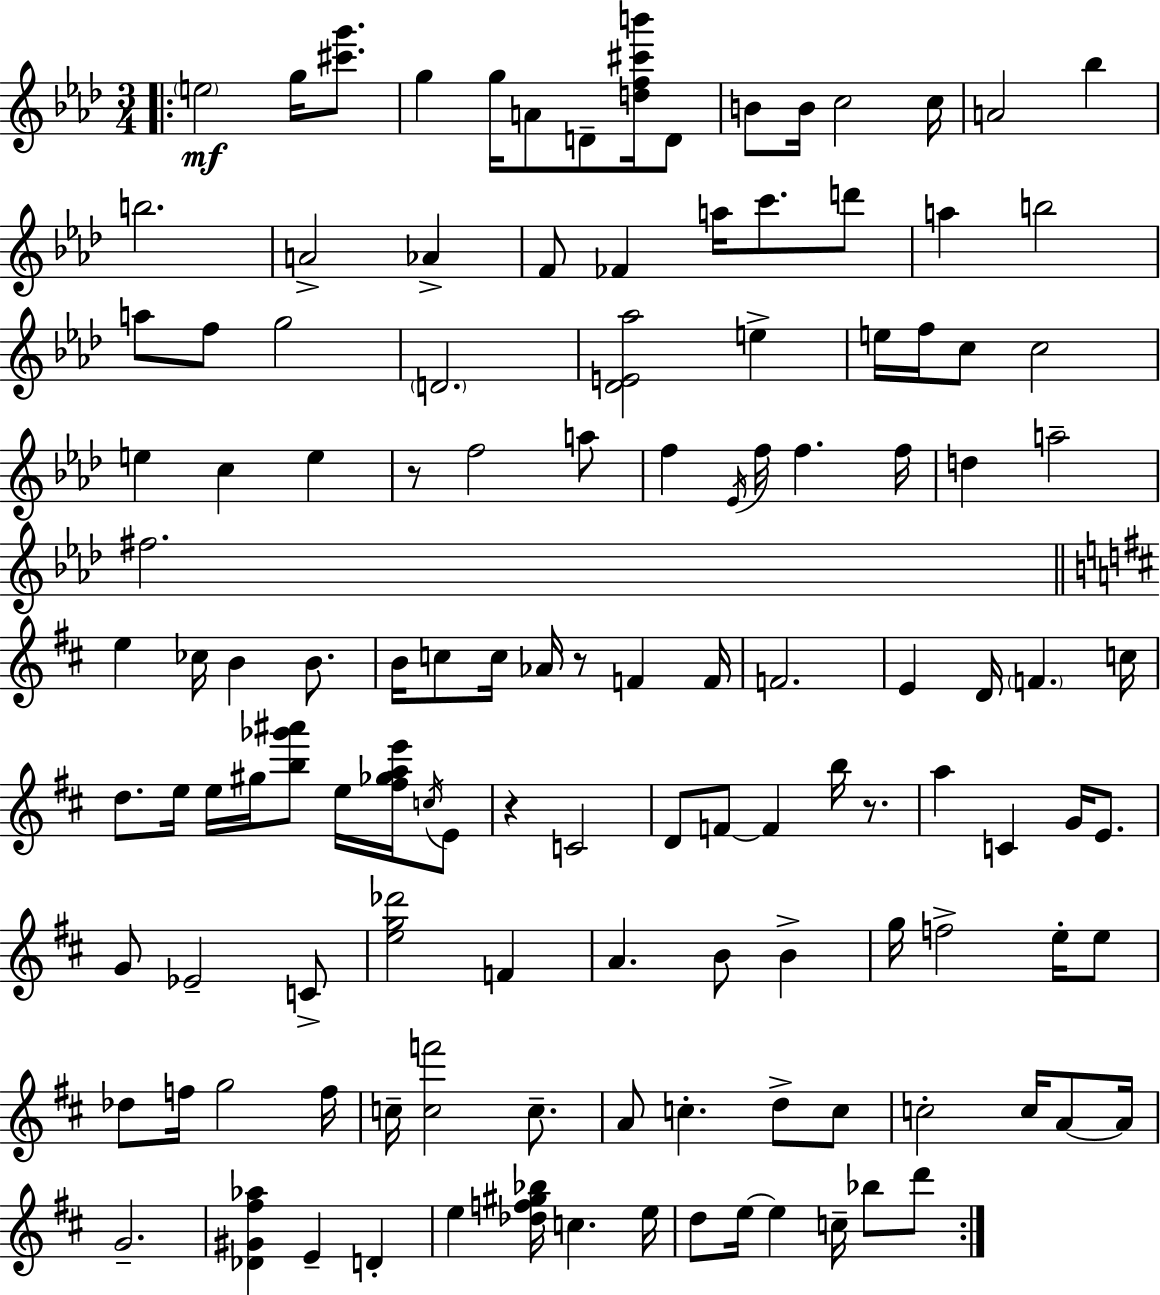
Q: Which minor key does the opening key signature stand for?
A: F minor